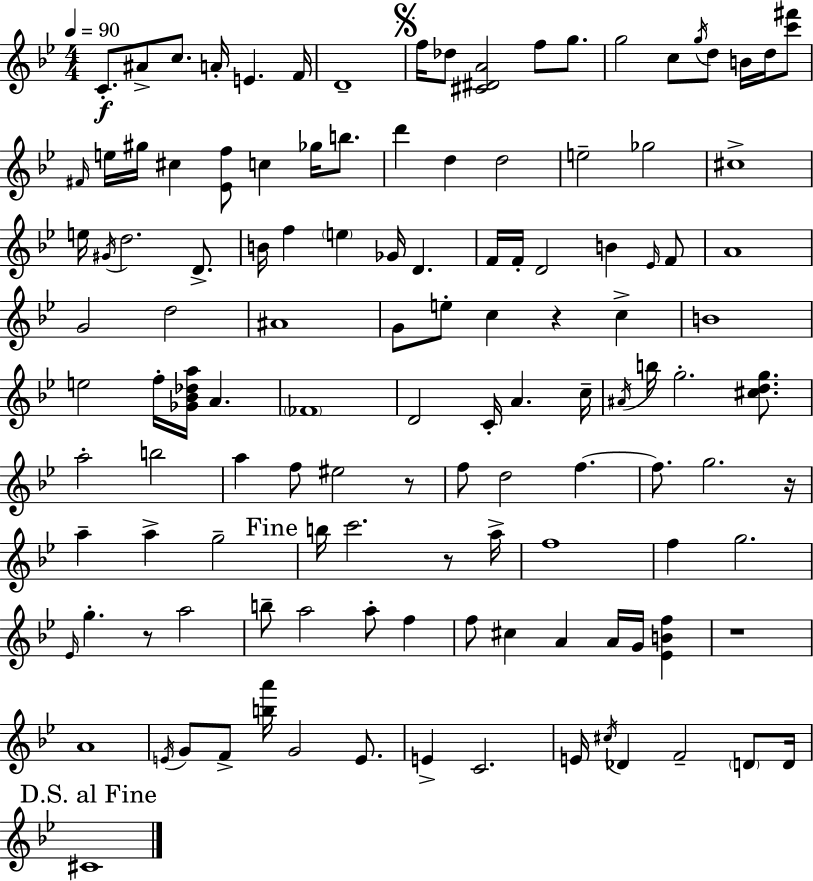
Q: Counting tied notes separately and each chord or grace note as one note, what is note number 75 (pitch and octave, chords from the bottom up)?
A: E#5